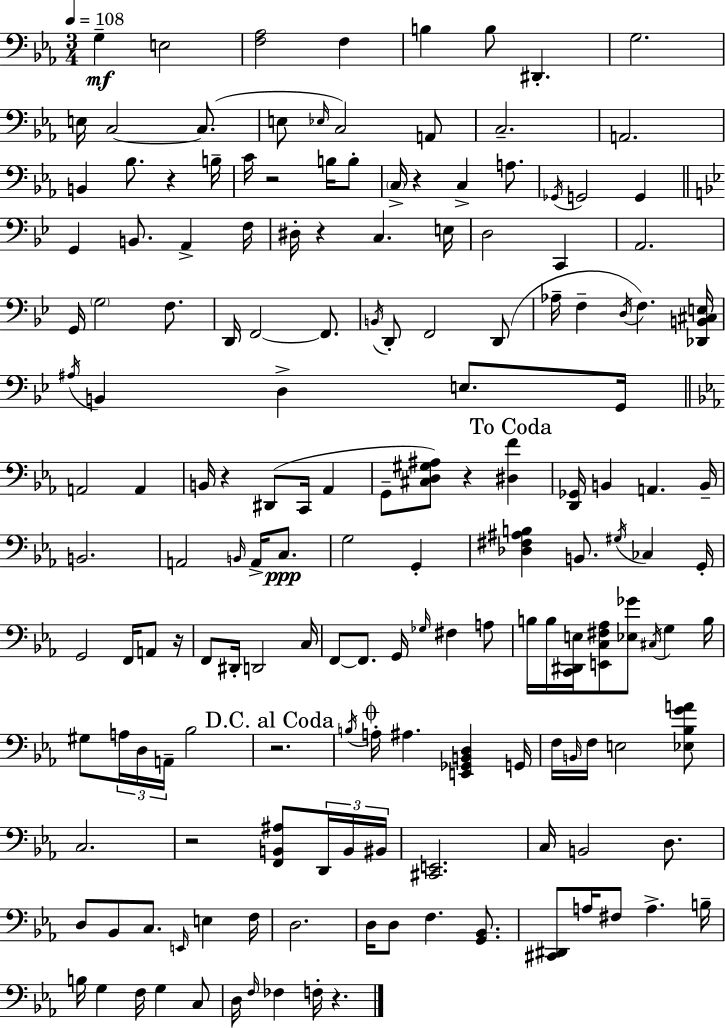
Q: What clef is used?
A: bass